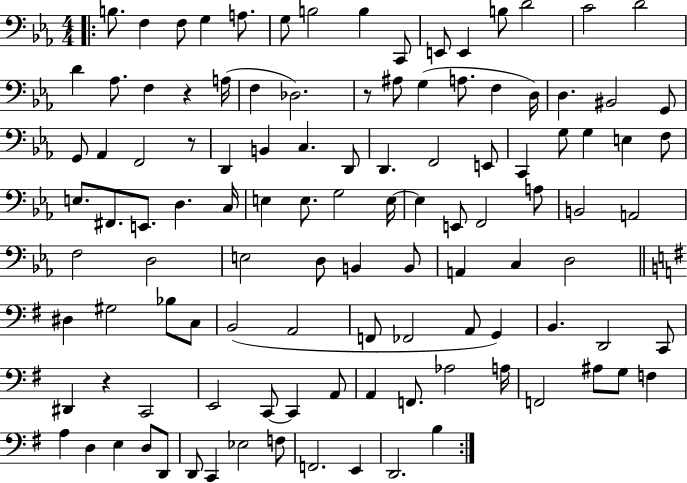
{
  \clef bass
  \numericTimeSignature
  \time 4/4
  \key ees \major
  \repeat volta 2 { \bar ".|:" b8. f4 f8 g4 a8. | g8 b2 b4 c,8 | e,8 e,4 b8 d'2 | c'2 d'2 | \break d'4 aes8. f4 r4 a16( | f4 des2.) | r8 ais8 g4( a8. f4 d16) | d4. bis,2 g,8 | \break g,8 aes,4 f,2 r8 | d,4 b,4 c4. d,8 | d,4. f,2 e,8 | c,4 g8 g4 e4 f8 | \break e8. fis,8. e,8. d4. c16 | e4 e8. g2 e16~ | e4 e,8 f,2 a8 | b,2 a,2 | \break f2 d2 | e2 d8 b,4 b,8 | a,4 c4 d2 | \bar "||" \break \key e \minor dis4 gis2 bes8 c8 | b,2( a,2 | f,8 fes,2 a,8 g,4) | b,4. d,2 c,8 | \break dis,4 r4 c,2 | e,2 c,8~ c,4 a,8 | a,4 f,8. aes2 a16 | f,2 ais8 g8 f4 | \break a4 d4 e4 d8 d,8 | d,8 c,4 ees2 f8 | f,2. e,4 | d,2. b4 | \break }
}